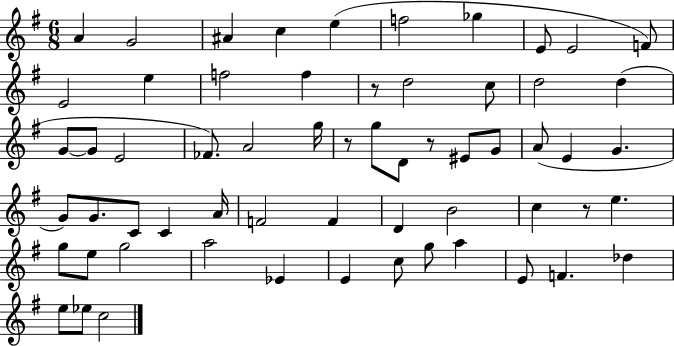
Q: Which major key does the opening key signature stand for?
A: G major